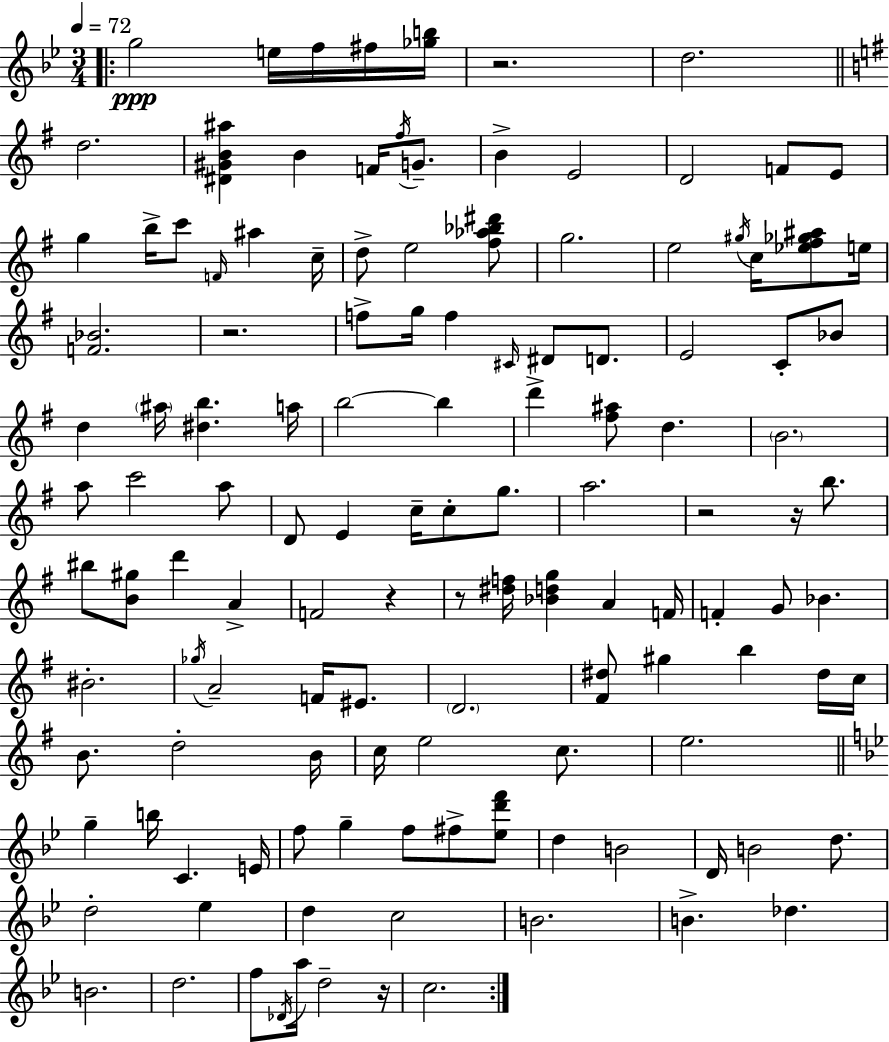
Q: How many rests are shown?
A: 7